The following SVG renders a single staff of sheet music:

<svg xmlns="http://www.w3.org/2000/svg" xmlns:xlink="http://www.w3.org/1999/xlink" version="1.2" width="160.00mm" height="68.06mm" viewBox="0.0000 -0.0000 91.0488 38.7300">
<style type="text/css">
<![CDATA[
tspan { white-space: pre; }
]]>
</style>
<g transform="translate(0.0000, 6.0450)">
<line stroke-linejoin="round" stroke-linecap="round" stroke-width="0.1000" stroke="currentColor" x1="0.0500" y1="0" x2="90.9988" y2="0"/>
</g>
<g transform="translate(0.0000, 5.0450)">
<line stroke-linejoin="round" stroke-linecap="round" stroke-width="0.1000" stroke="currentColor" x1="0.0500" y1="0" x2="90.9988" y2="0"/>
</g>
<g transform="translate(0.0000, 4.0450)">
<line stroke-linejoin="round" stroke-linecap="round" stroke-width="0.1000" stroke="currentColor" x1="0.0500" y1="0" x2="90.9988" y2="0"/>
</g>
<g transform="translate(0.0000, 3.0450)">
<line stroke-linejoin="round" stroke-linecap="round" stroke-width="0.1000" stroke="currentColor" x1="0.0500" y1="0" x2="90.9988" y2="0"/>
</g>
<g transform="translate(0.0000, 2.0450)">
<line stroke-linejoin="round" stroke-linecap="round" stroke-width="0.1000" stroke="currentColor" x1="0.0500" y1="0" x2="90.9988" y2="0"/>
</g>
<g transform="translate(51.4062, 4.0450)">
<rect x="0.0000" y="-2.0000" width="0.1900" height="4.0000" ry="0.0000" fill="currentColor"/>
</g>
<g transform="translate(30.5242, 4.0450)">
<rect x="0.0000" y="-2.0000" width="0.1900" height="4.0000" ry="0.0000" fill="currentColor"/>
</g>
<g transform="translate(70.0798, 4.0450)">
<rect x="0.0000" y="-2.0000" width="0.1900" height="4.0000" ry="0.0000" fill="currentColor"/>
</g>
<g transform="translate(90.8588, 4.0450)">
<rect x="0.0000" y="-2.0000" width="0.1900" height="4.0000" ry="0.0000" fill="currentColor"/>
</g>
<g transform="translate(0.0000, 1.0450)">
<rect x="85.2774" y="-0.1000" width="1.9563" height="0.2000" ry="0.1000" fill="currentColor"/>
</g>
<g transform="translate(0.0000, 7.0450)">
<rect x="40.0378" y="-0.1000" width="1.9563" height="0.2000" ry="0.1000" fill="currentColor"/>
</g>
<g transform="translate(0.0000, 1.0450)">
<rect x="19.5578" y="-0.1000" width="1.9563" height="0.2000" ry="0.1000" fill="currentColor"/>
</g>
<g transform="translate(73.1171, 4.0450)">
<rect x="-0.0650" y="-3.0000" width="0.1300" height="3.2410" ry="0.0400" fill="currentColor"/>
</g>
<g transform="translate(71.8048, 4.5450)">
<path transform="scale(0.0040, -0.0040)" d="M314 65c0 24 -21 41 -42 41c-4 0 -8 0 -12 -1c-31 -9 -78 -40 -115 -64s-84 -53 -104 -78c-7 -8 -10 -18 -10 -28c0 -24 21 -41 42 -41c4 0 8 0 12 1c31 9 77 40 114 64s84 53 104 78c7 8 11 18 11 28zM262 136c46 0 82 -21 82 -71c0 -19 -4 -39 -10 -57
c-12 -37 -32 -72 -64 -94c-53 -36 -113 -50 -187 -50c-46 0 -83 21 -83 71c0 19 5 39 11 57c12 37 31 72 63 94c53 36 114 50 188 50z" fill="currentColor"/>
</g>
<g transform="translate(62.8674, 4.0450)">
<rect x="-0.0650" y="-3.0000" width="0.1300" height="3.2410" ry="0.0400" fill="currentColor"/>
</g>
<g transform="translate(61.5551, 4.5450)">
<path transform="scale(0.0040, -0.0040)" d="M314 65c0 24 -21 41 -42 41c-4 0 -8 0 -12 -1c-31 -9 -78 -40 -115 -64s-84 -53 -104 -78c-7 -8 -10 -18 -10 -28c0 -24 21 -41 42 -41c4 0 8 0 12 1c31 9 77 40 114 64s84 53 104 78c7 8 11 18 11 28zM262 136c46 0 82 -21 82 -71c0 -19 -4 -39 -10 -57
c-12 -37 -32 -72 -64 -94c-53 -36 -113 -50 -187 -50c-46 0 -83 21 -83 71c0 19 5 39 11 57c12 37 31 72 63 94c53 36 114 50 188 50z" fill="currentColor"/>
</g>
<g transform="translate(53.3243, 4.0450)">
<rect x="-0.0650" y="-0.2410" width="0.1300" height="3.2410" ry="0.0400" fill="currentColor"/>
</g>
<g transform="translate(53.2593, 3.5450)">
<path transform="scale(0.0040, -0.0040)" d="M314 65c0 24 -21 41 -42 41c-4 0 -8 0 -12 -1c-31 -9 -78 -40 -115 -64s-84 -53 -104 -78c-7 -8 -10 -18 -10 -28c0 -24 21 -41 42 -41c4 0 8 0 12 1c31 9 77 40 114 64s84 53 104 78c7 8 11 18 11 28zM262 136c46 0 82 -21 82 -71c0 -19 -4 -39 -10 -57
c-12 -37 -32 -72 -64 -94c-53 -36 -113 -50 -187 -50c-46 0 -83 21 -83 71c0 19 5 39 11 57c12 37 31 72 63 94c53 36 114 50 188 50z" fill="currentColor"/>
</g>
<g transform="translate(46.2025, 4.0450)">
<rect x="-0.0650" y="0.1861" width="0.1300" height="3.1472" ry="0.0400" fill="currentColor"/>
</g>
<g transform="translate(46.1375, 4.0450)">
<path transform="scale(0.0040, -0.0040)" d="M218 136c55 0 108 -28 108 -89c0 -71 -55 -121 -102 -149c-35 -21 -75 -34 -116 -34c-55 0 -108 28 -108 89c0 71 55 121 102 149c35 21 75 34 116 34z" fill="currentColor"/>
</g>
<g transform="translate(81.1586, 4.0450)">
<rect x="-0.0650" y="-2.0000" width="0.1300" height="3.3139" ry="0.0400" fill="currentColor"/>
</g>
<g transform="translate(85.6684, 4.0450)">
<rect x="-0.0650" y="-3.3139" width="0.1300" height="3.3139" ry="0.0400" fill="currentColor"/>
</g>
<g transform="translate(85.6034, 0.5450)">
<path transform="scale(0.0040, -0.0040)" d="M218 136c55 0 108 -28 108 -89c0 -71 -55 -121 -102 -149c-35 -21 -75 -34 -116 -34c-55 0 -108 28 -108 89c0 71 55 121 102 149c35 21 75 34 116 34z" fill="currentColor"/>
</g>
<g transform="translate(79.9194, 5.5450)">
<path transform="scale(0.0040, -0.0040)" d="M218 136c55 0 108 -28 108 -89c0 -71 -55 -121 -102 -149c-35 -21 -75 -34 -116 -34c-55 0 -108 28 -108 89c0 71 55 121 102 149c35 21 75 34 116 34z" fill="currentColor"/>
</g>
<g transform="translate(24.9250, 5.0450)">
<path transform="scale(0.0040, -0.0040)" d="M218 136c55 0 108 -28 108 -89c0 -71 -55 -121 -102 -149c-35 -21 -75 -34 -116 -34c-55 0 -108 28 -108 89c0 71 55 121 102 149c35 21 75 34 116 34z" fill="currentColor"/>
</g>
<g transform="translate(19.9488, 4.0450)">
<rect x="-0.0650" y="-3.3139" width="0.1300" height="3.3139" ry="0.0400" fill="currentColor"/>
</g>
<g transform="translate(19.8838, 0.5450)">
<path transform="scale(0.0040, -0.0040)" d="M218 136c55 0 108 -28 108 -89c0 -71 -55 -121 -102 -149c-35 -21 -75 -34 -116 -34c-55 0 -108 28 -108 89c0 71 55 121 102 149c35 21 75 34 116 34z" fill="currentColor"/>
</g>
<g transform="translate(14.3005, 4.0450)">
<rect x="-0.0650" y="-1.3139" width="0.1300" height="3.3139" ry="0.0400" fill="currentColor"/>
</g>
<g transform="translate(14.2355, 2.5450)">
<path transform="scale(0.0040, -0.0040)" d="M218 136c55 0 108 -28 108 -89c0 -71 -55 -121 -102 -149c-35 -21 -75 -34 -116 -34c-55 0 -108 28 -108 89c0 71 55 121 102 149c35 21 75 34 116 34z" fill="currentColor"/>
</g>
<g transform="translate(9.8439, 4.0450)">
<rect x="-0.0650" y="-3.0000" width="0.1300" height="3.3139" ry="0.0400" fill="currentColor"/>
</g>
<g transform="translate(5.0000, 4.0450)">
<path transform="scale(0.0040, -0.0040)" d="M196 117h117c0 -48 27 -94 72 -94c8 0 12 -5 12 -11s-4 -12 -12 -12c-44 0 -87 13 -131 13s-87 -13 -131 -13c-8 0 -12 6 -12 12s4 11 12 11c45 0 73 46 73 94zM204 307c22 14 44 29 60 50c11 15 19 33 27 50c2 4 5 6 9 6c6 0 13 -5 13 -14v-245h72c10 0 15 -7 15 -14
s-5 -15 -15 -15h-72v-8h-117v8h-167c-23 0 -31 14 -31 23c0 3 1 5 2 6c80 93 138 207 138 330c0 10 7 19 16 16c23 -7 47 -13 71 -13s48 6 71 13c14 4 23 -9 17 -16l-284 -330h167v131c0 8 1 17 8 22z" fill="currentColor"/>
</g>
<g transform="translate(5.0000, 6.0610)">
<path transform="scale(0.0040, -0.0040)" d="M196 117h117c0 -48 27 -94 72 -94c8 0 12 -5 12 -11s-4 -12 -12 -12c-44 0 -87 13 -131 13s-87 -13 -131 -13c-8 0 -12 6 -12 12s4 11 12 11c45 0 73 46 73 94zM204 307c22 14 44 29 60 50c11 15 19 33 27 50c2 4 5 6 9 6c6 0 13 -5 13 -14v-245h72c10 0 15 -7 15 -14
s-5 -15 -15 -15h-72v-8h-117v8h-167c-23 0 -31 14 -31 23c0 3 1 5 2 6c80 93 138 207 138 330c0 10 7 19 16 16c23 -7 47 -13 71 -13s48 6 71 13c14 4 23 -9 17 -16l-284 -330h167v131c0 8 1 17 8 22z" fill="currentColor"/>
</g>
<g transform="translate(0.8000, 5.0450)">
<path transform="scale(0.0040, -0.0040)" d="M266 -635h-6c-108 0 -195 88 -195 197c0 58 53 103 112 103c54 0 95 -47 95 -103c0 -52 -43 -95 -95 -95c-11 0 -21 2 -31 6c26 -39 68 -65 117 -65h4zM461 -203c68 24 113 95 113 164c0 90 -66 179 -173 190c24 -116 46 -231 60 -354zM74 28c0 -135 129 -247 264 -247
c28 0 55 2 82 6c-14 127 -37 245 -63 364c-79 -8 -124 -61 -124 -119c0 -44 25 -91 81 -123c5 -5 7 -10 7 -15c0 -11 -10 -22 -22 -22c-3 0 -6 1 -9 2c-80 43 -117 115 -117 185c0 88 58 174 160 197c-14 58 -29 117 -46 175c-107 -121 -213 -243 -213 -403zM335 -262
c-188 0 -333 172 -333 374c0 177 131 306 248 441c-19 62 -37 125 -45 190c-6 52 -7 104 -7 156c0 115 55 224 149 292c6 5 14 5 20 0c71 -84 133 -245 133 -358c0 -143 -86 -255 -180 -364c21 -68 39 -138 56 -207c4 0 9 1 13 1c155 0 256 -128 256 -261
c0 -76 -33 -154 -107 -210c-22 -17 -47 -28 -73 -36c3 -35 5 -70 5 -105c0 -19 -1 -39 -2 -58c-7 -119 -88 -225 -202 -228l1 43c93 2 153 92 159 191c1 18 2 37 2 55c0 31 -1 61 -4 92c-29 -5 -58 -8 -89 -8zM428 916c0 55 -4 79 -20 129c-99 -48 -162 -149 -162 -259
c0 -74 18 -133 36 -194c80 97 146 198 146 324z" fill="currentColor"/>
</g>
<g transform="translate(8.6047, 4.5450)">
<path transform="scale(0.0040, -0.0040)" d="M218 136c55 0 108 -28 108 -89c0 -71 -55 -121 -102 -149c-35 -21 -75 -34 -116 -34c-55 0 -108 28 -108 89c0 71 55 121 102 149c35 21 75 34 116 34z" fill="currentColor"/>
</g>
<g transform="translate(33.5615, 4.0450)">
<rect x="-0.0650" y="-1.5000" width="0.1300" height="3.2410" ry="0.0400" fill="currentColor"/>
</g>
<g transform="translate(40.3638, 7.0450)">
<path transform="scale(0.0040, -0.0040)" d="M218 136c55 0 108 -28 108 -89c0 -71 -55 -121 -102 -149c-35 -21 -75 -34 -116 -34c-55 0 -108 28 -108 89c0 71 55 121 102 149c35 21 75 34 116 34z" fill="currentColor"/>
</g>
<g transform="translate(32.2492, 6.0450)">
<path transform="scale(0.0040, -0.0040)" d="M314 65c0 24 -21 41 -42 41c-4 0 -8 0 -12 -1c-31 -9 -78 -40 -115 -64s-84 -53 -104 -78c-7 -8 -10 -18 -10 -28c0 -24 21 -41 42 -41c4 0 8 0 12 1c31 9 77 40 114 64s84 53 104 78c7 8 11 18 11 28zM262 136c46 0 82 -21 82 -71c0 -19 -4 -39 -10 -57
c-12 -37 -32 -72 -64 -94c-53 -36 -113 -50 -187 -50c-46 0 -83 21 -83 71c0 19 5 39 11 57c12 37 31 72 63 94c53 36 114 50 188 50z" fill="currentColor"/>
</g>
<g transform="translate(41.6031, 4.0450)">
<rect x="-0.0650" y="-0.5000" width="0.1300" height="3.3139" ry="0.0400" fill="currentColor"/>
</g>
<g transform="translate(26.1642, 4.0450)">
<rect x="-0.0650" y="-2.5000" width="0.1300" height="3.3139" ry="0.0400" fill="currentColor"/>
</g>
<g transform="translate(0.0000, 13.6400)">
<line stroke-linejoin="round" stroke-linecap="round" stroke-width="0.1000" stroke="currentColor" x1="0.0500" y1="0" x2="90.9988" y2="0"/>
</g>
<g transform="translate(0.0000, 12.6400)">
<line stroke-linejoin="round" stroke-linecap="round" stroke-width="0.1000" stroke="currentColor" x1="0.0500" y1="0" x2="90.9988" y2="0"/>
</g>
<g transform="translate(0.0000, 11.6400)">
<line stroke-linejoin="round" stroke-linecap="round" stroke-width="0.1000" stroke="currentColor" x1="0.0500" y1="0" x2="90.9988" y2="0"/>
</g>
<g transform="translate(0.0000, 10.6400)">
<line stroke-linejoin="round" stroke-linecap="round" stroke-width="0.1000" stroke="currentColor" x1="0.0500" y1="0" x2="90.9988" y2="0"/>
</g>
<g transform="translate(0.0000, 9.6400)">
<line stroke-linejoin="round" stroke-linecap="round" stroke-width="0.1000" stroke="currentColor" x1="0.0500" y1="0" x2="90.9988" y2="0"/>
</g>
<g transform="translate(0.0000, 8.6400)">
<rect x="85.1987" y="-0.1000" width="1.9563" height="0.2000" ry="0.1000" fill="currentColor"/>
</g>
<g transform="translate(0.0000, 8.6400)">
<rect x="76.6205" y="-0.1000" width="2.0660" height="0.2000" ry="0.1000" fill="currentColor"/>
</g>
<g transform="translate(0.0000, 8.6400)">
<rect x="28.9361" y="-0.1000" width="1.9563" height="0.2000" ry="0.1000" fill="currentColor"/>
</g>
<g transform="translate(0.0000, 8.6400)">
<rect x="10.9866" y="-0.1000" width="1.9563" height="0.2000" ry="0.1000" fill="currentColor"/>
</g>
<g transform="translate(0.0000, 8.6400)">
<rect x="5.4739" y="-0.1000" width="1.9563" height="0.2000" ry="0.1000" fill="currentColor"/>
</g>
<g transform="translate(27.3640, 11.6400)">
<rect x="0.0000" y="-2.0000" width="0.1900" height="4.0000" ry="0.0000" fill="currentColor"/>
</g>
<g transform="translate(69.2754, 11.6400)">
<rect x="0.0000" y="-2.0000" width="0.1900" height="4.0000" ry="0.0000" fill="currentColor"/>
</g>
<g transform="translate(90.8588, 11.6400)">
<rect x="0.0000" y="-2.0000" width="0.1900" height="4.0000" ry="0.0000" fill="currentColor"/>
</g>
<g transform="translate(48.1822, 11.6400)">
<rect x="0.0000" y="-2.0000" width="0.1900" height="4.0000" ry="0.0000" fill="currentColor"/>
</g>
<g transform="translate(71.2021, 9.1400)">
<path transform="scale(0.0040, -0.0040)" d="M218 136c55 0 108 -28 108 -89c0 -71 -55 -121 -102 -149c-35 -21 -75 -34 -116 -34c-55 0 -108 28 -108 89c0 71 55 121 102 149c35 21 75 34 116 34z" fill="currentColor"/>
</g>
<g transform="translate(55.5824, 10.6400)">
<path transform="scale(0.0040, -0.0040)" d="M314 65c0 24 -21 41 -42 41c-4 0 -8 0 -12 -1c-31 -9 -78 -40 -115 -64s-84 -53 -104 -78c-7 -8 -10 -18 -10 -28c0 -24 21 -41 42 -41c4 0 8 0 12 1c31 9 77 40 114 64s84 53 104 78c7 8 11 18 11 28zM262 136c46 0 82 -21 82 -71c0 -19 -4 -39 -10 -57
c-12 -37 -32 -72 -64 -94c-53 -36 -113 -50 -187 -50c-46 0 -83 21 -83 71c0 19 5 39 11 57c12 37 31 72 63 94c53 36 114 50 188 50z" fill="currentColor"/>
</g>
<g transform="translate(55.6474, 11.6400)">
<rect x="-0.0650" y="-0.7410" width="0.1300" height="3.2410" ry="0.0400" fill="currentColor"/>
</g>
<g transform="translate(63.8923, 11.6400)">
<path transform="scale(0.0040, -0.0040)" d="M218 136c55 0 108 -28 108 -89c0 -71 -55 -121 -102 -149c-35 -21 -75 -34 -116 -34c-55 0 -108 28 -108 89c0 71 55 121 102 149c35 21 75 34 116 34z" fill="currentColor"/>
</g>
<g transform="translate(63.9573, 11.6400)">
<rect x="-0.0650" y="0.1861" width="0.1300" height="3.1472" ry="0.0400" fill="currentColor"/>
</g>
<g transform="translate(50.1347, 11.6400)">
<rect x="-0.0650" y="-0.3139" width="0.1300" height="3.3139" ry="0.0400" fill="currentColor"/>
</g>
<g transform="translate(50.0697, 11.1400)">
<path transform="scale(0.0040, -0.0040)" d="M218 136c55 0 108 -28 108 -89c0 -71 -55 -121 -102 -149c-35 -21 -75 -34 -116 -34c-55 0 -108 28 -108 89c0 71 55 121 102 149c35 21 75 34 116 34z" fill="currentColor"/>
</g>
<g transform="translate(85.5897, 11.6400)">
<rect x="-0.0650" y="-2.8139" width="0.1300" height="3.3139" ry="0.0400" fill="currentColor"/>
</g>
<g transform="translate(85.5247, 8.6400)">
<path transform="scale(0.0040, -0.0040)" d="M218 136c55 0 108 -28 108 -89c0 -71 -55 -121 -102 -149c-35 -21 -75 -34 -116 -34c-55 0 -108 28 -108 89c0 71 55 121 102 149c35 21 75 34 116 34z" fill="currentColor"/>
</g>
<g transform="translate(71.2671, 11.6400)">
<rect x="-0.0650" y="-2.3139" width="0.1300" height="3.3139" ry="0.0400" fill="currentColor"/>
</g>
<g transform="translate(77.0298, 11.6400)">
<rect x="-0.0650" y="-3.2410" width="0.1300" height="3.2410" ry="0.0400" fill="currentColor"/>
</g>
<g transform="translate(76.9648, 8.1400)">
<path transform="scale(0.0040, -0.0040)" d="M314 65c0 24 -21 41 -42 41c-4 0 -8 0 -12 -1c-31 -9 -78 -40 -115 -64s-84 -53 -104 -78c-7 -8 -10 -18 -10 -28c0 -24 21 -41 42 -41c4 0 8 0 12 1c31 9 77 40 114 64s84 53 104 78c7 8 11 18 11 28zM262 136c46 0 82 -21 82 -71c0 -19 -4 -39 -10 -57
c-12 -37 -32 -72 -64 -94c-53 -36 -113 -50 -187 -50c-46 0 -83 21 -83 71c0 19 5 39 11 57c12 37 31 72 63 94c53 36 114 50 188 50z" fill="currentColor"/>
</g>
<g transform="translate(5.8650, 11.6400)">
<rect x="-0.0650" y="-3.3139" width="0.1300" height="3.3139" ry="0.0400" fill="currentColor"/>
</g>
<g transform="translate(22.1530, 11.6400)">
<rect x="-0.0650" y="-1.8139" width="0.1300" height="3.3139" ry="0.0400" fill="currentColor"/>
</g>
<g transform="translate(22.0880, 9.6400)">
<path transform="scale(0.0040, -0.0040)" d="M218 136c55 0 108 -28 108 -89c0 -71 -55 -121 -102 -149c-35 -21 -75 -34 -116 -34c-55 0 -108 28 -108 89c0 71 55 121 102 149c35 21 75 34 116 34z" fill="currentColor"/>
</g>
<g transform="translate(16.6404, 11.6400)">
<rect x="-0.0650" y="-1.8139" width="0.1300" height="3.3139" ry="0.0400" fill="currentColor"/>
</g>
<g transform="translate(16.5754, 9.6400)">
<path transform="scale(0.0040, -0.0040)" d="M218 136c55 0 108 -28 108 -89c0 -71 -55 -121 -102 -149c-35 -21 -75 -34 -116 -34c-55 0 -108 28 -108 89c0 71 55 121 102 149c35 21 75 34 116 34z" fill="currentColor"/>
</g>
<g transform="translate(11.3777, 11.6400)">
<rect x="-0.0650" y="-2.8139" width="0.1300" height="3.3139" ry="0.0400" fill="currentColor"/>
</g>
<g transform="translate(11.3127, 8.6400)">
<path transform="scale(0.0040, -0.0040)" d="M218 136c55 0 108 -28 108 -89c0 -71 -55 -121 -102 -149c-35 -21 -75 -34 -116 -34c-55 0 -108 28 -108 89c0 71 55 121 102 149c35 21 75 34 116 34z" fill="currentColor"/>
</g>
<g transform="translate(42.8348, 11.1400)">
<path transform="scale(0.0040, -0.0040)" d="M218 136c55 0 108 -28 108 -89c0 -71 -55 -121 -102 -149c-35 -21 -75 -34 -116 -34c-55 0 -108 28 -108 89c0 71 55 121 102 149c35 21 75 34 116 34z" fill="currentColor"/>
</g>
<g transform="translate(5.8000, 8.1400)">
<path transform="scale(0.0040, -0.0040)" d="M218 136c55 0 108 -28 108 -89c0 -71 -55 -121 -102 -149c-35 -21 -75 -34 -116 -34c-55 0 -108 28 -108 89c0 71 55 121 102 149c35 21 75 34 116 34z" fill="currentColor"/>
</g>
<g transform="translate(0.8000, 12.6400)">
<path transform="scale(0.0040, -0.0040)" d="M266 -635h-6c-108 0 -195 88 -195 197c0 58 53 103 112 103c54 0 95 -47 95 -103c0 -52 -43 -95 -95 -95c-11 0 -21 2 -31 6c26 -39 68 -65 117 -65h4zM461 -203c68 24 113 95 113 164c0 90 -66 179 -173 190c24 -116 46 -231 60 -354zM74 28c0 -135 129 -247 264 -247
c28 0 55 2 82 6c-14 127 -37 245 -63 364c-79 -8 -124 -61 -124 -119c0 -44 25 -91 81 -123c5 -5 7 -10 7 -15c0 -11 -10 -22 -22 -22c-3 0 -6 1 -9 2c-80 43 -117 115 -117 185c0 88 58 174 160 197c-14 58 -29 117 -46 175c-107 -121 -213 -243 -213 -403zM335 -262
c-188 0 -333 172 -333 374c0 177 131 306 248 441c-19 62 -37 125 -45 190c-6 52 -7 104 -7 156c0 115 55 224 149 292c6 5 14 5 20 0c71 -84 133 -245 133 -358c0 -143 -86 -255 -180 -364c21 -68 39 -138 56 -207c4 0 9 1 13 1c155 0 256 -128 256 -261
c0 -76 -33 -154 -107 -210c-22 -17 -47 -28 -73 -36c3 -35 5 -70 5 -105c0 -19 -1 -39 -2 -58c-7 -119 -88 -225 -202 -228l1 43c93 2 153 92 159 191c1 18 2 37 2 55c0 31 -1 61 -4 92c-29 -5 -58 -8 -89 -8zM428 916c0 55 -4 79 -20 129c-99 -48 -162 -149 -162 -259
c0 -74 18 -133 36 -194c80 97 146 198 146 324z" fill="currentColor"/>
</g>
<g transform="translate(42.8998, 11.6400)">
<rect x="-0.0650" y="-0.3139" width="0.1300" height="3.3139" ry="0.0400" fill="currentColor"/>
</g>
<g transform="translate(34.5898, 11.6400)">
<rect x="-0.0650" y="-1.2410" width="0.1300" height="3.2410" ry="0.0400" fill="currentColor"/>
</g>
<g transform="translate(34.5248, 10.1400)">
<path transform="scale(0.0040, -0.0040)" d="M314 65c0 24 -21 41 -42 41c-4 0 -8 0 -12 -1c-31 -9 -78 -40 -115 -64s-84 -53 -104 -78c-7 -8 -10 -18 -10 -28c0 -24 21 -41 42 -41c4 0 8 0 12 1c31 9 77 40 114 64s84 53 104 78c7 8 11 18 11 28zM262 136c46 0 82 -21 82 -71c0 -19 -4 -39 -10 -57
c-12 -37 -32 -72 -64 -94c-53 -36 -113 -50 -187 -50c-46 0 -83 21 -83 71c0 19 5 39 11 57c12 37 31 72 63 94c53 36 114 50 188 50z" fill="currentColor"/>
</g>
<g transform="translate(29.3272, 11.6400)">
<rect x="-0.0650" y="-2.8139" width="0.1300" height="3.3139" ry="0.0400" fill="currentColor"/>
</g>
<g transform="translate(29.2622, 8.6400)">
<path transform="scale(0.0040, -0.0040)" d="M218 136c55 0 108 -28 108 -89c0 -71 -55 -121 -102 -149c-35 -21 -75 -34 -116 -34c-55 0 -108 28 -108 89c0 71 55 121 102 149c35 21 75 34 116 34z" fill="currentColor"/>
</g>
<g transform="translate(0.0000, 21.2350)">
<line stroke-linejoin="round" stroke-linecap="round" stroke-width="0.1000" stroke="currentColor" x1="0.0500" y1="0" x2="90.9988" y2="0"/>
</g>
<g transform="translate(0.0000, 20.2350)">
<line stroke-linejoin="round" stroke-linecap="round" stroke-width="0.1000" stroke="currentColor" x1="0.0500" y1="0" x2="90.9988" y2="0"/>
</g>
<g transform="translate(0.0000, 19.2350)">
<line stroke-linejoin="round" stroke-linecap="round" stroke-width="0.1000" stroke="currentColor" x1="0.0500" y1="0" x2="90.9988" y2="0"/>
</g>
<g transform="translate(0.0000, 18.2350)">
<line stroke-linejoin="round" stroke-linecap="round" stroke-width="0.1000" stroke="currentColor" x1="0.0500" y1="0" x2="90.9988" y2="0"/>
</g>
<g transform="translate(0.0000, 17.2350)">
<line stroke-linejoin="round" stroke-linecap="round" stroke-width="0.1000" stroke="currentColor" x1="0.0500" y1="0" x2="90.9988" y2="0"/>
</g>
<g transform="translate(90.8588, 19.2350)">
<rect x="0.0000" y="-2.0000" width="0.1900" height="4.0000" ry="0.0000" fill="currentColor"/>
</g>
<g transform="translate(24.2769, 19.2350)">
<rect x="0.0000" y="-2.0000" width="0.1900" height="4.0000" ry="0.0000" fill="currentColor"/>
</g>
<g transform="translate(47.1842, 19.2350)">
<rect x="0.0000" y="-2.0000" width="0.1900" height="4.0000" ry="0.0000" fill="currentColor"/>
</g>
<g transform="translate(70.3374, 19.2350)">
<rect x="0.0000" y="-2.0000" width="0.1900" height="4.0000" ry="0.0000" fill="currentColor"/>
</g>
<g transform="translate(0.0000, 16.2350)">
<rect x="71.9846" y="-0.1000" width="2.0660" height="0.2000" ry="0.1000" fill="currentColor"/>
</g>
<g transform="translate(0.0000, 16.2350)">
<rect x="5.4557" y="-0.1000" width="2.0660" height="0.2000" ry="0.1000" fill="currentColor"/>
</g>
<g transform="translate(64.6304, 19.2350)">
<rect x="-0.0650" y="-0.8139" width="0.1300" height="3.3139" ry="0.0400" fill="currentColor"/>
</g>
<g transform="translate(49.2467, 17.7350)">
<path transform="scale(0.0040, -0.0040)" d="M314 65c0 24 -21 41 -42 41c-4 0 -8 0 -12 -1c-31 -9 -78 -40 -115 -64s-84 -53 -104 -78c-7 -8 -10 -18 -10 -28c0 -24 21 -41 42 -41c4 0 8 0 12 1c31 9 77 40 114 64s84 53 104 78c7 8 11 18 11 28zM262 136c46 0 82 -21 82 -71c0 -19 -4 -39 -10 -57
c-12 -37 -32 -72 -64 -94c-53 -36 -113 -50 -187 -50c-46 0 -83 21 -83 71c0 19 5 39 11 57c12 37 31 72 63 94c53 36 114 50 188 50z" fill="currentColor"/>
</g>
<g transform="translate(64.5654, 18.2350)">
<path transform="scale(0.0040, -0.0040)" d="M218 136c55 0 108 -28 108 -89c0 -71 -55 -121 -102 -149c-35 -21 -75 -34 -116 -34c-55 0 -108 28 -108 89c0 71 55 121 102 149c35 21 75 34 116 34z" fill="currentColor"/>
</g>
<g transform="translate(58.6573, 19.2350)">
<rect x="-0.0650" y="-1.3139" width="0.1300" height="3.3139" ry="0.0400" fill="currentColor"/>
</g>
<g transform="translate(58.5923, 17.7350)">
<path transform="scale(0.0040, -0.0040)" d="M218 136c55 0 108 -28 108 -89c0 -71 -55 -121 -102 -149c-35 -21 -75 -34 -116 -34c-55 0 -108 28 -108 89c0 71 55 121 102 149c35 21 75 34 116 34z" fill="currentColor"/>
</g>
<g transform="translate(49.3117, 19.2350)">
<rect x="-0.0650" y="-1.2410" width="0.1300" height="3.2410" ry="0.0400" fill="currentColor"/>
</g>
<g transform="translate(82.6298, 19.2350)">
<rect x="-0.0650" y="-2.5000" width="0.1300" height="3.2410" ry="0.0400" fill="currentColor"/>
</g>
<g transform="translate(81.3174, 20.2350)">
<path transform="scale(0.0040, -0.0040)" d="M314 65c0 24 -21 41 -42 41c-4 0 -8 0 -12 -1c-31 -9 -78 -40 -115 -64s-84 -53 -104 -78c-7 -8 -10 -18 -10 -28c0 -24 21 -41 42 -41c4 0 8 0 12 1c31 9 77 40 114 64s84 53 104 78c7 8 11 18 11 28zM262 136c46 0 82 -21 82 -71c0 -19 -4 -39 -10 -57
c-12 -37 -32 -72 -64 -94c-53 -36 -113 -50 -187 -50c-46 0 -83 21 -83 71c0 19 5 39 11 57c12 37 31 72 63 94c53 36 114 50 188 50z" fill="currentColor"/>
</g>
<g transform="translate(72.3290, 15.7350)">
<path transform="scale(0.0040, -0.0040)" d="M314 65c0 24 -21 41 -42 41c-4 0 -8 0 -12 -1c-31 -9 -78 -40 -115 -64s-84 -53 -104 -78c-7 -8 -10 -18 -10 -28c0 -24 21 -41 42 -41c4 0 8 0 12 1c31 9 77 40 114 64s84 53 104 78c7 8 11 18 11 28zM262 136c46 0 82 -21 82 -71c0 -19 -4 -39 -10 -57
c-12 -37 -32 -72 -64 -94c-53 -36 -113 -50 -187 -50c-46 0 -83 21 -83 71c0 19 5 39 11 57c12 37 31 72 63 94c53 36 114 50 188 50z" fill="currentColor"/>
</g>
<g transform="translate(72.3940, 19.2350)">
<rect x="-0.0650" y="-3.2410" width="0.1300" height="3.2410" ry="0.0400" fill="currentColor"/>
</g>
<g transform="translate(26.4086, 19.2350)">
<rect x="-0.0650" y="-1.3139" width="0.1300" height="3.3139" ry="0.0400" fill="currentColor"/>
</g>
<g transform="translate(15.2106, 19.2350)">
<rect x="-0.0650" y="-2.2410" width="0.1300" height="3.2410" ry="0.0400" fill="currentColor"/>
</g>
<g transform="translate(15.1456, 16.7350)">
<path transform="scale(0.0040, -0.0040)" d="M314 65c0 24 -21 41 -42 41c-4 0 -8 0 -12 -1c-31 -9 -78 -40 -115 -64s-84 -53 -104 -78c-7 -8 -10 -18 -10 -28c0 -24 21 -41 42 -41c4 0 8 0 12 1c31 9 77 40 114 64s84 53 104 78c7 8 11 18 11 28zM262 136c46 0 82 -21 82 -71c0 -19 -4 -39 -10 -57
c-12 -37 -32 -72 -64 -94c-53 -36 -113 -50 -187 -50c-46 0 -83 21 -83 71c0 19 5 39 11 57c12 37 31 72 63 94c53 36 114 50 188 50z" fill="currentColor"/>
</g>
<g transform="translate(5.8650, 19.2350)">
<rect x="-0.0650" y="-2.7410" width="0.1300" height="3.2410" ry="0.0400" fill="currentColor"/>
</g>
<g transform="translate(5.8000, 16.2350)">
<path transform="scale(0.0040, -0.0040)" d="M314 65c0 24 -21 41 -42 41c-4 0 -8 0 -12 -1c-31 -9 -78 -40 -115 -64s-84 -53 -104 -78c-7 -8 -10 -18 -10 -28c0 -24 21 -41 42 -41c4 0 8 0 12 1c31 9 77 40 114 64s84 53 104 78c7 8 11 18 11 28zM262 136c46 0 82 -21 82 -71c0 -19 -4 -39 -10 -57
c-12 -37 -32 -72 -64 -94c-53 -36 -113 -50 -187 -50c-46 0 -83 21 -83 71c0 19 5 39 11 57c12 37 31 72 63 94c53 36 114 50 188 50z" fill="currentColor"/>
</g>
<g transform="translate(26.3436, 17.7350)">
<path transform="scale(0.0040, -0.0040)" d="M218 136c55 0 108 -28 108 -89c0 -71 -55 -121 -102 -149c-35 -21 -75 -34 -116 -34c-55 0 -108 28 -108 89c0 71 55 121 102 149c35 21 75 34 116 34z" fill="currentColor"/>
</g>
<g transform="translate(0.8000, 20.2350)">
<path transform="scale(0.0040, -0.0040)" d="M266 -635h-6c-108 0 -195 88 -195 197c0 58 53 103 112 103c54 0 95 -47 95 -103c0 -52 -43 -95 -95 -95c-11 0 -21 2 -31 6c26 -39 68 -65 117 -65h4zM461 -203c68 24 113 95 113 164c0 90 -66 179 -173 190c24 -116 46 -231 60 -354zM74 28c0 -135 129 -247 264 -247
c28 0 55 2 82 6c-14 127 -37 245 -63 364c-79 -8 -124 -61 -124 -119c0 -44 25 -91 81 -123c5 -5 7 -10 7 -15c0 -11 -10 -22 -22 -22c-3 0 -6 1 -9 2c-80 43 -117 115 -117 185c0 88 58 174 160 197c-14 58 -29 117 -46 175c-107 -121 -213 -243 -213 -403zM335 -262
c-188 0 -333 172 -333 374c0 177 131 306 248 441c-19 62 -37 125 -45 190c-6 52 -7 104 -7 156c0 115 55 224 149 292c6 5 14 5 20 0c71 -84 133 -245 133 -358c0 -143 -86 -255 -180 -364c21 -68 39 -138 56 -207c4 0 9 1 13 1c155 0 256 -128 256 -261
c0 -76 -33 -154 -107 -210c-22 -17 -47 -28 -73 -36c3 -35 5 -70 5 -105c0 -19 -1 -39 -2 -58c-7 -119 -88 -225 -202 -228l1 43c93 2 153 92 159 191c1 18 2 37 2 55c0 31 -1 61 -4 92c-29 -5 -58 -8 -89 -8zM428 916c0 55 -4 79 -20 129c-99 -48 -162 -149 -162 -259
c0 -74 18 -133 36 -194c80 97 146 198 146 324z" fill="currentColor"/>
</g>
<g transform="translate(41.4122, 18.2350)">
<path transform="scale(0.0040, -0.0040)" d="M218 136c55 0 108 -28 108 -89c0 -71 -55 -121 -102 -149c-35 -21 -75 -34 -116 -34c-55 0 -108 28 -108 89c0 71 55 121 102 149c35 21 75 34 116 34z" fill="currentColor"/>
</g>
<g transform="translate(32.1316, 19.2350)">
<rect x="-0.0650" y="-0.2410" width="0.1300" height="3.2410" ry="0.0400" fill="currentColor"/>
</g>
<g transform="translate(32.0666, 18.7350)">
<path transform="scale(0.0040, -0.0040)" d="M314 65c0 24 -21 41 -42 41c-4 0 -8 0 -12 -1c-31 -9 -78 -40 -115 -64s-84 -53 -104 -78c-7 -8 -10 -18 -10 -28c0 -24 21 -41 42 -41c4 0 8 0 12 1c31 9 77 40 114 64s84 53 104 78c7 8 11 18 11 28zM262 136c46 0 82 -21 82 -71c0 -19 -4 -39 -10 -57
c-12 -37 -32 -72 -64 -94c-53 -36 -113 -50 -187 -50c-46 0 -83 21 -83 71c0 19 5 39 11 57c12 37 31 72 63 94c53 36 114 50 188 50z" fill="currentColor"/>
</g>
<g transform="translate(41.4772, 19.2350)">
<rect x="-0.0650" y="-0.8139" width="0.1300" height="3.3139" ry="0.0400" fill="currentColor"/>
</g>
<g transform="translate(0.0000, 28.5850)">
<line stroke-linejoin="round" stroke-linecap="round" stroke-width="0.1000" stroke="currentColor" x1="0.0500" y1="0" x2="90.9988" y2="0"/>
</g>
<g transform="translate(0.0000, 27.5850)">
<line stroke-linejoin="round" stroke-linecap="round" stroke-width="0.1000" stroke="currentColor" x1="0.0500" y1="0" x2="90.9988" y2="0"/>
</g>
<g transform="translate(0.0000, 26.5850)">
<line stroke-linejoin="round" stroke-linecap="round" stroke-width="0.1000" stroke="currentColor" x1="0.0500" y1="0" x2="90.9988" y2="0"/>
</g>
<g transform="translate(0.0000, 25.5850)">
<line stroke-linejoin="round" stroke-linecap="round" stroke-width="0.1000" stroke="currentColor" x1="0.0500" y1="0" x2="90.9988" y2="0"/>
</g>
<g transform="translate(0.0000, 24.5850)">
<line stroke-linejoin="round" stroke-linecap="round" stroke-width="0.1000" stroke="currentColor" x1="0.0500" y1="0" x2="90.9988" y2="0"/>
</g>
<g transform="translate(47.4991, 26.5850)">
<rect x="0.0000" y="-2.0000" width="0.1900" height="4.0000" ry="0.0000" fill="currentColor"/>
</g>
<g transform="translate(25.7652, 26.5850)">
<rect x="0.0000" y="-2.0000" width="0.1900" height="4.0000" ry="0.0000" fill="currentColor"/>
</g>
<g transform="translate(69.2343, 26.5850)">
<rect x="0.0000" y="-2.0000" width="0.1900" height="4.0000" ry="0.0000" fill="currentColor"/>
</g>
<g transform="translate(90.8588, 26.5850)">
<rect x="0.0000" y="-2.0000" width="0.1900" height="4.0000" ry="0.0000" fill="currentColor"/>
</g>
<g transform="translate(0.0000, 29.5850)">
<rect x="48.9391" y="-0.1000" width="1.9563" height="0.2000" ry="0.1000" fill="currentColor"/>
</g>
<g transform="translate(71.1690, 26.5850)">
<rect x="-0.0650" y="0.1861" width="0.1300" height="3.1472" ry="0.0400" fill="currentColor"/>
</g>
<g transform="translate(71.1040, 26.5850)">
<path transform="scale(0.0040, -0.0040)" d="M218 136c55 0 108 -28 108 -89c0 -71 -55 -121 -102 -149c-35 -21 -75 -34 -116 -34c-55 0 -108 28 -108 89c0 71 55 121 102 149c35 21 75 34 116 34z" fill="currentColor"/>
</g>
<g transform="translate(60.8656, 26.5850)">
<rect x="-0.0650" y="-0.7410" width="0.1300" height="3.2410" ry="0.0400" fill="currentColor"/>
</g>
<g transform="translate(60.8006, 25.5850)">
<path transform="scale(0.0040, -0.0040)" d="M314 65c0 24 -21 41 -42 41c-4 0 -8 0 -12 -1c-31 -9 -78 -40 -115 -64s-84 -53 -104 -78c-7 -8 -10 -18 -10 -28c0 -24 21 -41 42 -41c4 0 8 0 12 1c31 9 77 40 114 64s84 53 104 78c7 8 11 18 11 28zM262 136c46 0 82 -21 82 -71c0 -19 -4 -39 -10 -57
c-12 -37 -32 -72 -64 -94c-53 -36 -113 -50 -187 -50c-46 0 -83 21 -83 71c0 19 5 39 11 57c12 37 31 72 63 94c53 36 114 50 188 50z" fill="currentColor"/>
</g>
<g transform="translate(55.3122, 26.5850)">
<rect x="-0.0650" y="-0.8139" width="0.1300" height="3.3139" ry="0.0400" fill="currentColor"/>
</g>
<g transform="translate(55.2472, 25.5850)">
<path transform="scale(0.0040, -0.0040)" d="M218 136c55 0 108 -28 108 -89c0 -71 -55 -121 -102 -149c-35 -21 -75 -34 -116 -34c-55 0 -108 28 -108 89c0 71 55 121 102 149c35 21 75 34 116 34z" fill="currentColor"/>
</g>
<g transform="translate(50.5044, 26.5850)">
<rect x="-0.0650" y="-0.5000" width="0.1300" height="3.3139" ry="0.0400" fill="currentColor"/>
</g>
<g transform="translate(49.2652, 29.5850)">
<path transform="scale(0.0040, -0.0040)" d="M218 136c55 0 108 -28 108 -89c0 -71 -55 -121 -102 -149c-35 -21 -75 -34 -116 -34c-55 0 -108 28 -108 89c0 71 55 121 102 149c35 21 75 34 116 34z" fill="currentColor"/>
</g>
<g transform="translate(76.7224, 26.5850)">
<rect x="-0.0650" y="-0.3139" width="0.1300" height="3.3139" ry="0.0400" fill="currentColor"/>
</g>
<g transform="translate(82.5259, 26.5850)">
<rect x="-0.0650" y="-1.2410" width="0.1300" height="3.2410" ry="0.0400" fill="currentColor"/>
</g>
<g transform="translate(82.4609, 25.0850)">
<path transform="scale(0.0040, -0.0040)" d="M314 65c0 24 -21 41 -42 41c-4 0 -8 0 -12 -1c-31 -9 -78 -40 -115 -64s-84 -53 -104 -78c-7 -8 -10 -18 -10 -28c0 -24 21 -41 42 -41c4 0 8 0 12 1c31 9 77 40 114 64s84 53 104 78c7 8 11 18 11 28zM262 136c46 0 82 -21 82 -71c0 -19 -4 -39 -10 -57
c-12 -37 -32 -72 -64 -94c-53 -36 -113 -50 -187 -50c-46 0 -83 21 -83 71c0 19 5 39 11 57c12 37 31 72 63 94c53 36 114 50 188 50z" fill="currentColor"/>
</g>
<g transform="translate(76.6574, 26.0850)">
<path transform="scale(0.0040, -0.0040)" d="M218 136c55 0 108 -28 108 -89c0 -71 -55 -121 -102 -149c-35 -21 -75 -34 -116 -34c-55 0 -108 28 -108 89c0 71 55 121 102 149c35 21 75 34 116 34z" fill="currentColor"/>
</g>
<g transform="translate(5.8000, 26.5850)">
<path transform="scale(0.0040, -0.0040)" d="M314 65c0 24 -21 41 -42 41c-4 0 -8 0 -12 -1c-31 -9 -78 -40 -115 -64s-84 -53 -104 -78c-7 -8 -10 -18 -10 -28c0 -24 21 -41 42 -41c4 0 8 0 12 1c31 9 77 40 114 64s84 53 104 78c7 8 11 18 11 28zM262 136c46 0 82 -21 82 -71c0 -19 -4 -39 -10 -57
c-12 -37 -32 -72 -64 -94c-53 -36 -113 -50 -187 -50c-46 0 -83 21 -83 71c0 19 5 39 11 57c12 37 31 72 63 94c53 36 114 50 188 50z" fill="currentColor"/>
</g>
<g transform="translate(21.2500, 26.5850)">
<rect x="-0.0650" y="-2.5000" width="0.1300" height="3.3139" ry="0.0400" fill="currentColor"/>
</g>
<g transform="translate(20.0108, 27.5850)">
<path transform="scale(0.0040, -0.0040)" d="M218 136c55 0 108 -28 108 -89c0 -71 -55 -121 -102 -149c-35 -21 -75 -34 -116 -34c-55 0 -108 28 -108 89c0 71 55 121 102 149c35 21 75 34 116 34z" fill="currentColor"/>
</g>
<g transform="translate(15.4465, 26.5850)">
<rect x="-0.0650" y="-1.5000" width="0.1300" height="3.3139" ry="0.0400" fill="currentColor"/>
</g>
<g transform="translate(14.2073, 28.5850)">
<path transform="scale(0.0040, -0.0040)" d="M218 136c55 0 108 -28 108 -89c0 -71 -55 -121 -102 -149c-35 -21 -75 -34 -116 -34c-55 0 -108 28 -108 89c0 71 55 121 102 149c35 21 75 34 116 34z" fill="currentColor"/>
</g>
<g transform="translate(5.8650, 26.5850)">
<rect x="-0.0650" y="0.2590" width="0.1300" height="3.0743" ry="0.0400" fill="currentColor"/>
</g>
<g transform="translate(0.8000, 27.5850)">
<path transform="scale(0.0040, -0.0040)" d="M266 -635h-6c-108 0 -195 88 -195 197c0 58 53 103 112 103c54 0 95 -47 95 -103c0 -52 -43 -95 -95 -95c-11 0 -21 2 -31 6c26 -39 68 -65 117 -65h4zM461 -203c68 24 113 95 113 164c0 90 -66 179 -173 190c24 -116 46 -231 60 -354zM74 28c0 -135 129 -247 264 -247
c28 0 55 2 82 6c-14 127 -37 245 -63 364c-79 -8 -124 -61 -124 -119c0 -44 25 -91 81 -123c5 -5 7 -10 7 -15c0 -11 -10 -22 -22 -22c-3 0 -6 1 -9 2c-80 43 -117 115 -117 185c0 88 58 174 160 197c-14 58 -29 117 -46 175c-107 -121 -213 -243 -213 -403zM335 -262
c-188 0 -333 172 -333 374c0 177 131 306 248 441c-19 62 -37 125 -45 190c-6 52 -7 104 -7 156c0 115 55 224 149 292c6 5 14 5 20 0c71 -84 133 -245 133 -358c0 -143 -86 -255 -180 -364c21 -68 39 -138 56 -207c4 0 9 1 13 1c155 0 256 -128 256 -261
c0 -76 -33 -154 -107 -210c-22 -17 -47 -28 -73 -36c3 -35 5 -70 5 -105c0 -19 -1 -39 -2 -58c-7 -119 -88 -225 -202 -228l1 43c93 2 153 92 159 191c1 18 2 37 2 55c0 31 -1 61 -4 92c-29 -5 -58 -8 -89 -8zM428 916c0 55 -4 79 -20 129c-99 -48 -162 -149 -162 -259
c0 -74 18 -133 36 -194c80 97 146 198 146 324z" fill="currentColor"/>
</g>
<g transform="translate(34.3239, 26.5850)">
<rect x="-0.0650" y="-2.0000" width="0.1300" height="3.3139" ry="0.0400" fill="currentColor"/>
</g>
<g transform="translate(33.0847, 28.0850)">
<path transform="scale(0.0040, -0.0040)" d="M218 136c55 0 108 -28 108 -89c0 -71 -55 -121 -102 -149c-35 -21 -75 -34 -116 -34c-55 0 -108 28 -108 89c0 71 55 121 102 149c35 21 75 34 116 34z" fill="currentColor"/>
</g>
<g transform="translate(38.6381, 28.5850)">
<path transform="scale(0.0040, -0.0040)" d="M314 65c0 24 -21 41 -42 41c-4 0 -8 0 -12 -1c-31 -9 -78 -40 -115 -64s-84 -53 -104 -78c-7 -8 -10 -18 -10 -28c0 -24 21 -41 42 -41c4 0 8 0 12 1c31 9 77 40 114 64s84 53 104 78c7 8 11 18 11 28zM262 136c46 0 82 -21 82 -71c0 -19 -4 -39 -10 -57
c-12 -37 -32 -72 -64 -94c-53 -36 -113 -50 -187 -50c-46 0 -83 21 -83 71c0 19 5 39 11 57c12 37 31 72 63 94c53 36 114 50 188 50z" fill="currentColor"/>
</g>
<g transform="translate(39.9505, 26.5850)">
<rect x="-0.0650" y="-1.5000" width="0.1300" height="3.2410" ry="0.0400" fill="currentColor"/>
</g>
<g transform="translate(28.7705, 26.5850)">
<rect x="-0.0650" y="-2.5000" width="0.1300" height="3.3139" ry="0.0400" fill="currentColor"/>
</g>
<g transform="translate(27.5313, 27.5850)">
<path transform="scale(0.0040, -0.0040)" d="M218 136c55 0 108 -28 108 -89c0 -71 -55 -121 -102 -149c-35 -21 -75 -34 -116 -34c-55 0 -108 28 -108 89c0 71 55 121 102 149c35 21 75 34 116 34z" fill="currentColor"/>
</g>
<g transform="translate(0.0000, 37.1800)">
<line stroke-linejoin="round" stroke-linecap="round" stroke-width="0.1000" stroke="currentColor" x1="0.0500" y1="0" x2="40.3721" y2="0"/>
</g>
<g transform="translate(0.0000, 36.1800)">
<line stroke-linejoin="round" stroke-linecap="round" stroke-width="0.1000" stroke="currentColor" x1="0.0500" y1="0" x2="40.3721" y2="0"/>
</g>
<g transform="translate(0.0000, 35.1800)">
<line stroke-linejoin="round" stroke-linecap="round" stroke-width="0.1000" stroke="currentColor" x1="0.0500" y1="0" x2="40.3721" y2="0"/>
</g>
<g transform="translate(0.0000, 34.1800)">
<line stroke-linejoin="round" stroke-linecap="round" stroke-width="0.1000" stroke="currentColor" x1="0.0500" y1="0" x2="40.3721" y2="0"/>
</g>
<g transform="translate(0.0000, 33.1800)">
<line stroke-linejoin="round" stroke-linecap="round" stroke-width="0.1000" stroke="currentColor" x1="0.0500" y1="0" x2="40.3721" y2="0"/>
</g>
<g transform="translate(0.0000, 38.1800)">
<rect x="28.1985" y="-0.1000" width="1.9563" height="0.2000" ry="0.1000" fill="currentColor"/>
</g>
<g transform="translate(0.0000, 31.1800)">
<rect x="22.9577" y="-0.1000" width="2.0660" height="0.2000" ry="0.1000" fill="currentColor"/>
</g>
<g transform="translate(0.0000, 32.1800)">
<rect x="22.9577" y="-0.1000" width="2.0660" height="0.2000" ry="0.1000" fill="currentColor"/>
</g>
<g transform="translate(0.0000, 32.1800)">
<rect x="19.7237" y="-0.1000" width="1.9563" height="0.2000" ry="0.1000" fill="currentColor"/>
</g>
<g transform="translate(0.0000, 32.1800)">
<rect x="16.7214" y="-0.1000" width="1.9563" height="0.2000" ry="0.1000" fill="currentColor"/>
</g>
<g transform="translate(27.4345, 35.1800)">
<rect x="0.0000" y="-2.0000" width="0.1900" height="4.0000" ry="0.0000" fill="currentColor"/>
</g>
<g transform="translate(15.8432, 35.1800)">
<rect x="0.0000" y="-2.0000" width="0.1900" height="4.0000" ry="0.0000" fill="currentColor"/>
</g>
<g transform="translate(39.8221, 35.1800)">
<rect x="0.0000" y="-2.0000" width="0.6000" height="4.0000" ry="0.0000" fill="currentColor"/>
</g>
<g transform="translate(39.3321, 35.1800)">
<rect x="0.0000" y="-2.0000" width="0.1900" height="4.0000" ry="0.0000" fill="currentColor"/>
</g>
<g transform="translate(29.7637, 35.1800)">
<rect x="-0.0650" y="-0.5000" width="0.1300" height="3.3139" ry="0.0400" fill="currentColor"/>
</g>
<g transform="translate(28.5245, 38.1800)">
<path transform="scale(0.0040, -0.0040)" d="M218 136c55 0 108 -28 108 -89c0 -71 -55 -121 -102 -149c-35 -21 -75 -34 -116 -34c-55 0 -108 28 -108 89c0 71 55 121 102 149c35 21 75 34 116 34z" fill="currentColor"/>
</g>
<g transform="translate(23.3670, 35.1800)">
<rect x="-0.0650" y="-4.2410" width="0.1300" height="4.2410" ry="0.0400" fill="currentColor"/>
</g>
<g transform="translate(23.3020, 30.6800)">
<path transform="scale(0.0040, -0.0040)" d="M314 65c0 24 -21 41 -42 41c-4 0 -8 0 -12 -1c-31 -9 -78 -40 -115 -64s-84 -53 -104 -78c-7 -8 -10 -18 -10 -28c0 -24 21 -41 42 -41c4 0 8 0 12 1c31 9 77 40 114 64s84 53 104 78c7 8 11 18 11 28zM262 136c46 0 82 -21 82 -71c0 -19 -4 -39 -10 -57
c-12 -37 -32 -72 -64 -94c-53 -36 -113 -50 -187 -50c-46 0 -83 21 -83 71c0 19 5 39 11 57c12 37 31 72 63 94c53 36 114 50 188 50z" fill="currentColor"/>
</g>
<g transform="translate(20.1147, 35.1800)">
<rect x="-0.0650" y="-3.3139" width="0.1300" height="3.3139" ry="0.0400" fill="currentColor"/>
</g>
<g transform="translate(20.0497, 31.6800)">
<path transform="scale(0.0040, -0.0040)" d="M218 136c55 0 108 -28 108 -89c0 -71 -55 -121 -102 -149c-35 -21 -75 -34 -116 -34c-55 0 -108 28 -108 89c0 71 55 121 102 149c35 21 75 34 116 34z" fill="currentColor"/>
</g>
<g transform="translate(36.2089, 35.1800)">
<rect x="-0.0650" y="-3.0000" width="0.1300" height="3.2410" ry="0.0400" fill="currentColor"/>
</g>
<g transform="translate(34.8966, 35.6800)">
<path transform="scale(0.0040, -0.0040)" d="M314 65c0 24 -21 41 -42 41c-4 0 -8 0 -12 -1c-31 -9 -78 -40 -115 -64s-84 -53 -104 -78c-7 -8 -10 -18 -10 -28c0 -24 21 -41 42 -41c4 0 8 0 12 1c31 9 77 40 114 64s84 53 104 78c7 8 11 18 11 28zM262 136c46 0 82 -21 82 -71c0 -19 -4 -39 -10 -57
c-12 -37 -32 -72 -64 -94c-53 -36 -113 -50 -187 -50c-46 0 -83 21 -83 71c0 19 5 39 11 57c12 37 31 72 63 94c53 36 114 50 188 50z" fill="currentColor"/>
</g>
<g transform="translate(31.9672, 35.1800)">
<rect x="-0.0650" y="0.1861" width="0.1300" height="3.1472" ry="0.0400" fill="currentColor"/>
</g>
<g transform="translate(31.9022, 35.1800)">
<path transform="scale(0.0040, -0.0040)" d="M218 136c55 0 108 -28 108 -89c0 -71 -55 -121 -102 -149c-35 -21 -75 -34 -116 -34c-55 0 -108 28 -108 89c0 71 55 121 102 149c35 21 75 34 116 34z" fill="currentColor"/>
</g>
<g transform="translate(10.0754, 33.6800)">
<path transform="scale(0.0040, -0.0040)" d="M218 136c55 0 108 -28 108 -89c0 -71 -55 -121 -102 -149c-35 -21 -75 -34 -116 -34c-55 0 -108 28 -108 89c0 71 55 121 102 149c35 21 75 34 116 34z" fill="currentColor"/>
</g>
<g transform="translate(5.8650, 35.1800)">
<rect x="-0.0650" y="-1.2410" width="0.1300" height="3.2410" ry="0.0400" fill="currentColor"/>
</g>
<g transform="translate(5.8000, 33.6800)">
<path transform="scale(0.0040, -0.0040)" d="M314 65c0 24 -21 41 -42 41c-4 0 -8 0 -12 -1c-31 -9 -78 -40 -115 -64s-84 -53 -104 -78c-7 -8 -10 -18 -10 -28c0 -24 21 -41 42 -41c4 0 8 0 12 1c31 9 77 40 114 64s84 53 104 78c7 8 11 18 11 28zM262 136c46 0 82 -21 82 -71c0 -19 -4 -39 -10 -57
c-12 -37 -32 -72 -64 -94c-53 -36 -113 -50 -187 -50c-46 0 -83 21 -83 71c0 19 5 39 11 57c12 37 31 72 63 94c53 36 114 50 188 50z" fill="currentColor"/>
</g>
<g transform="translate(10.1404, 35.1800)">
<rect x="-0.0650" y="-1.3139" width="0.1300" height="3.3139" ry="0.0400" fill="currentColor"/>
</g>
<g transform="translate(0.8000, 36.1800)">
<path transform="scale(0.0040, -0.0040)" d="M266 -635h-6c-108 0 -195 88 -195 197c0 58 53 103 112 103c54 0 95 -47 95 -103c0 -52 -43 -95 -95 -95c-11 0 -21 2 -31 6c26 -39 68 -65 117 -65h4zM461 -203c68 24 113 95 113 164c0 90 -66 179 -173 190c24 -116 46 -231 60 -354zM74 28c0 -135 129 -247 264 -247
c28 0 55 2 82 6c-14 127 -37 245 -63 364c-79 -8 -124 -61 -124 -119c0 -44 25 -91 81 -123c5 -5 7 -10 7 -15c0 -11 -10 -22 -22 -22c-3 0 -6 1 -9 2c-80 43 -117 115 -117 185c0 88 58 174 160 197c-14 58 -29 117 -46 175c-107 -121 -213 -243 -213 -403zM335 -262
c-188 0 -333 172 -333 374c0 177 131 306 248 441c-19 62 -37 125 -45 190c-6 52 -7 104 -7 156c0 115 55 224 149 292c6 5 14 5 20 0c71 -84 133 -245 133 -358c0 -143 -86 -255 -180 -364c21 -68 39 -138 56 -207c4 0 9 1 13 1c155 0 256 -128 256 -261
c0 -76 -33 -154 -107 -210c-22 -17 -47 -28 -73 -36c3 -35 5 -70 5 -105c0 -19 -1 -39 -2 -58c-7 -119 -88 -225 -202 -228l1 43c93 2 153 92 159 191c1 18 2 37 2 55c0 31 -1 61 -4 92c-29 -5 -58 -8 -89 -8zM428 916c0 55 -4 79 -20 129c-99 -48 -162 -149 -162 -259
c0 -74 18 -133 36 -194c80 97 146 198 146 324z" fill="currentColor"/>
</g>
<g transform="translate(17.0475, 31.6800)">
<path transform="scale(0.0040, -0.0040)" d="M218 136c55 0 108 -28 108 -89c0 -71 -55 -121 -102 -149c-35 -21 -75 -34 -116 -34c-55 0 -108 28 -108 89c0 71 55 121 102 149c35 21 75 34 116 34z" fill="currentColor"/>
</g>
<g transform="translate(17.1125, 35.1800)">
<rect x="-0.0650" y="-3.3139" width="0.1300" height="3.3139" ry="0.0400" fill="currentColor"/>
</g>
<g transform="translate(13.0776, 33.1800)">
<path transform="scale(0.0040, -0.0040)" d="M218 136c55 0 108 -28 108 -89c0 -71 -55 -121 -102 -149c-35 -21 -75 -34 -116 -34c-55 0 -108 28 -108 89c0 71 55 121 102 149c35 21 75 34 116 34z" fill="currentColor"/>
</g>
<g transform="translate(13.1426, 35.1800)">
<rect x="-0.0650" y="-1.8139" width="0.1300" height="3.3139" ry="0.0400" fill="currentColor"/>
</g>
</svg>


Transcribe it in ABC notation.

X:1
T:
M:4/4
L:1/8
K:C
A2 e2 b2 G2 | E4 C2 B2 | c4 A4 | A4 F2 b2 |
b2 a2 f2 f2 | a2 e4 c2 | c2 d4 B2 | g2 b4 a2 |
a4 g4 | e2 c4 d2 | e4 e2 d2 | b4 G4 |
B4 E2 G2 | G2 F2 E4 | C2 d2 d4 | B2 c2 e4 |
e4 e2 f2 | b2 b2 d'4 | C2 B2 A4 |]